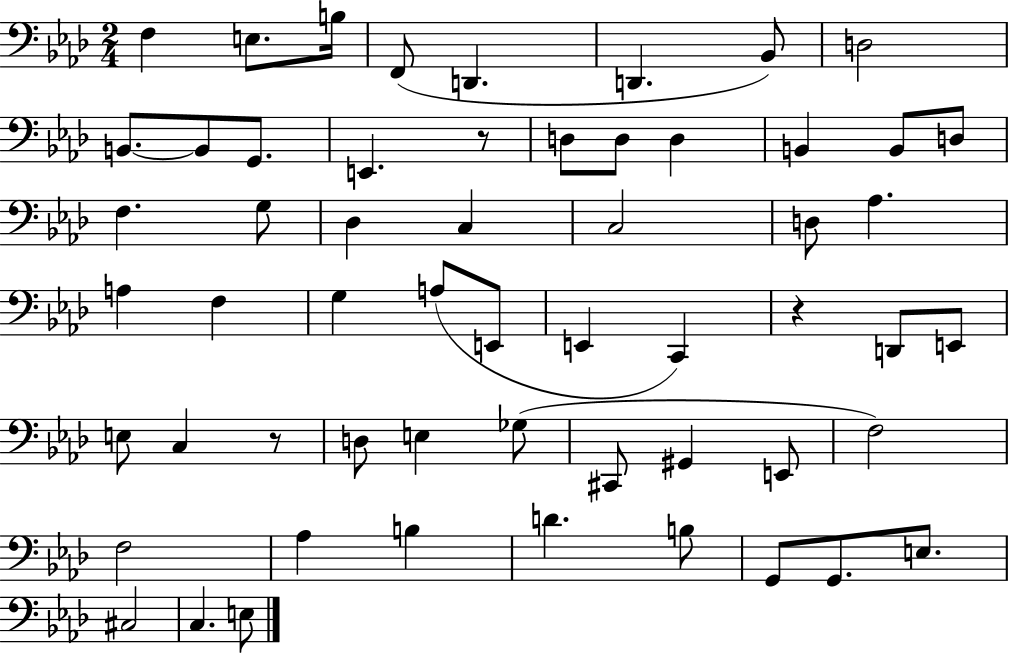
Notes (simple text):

F3/q E3/e. B3/s F2/e D2/q. D2/q. Bb2/e D3/h B2/e. B2/e G2/e. E2/q. R/e D3/e D3/e D3/q B2/q B2/e D3/e F3/q. G3/e Db3/q C3/q C3/h D3/e Ab3/q. A3/q F3/q G3/q A3/e E2/e E2/q C2/q R/q D2/e E2/e E3/e C3/q R/e D3/e E3/q Gb3/e C#2/e G#2/q E2/e F3/h F3/h Ab3/q B3/q D4/q. B3/e G2/e G2/e. E3/e. C#3/h C3/q. E3/e